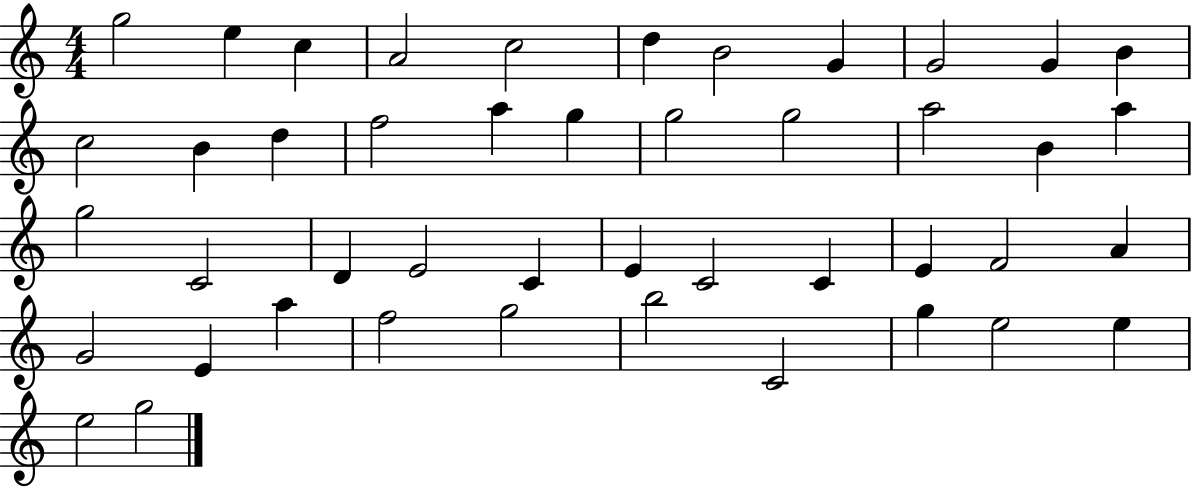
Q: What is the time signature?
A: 4/4